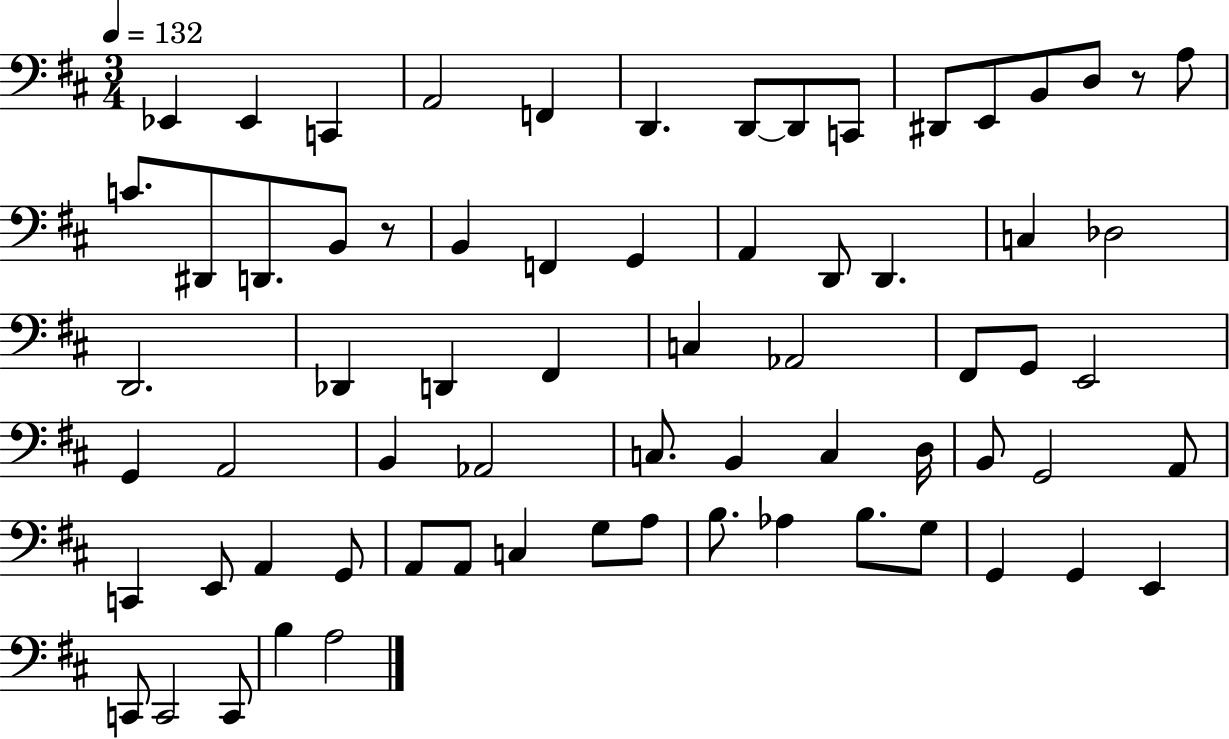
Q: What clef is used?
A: bass